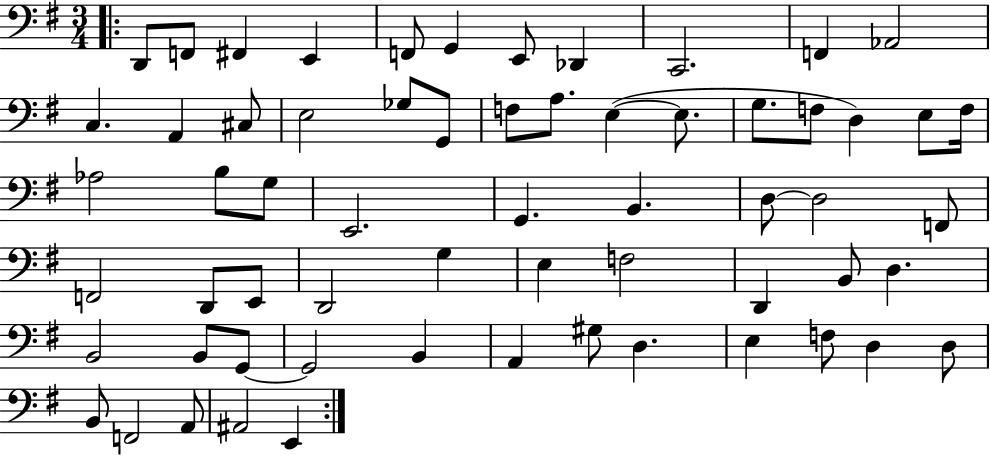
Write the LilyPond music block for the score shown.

{
  \clef bass
  \numericTimeSignature
  \time 3/4
  \key g \major
  \repeat volta 2 { \bar ".|:" d,8 f,8 fis,4 e,4 | f,8 g,4 e,8 des,4 | c,2. | f,4 aes,2 | \break c4. a,4 cis8 | e2 ges8 g,8 | f8 a8. e4~( e8. | g8. f8 d4) e8 f16 | \break aes2 b8 g8 | e,2. | g,4. b,4. | d8~ d2 f,8 | \break f,2 d,8 e,8 | d,2 g4 | e4 f2 | d,4 b,8 d4. | \break b,2 b,8 g,8~ | g,2 b,4 | a,4 gis8 d4. | e4 f8 d4 d8 | \break b,8 f,2 a,8 | ais,2 e,4 | }
}